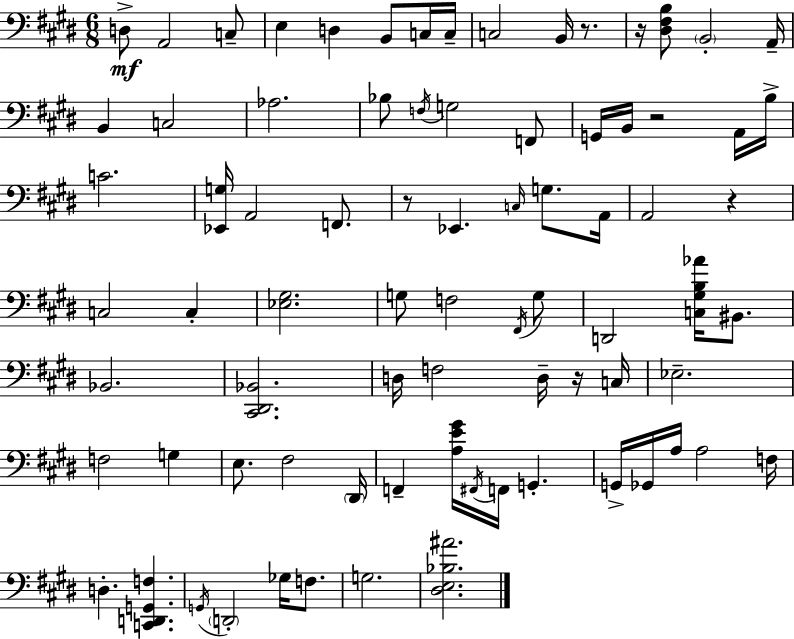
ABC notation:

X:1
T:
M:6/8
L:1/8
K:E clef=bass
!mf!!accent!=D, A,,4 !tenuto!=C, | E,2 =D,2 B,, =C,/2 !tenuto!=C,/2 | =C,4 B,,/2 z3/2 | z/2 [D,F,B,] .B,,4 !tenuto!A,,/2 |
B,,2 =C,4 | _A,6 | _B, {/=F,/2} =G,4 =F,, | =G,,/2 B,,/2 z4 A,,/2 !accent!B,/2 |
=C6 | [_E,,=G,]/2 A,,4 =F,,3/2 | z _E,,3 {=C,/2} =G,3/2 A,,/2 | A,,4 z2 |
=C,4 .=C,2 | [_E,G,]6 | =G, =F,4 {/^F,,/2} =G, | =D,,4 [=C,G,B,_A]/2 ^B,,3/2 |
_B,,6 | [C,,D,,_B,,]6 | =D,/2 =F,4 !tenuto!=D,/2 z/2 =C,/2 | !tenuto!_E,6 |
=F,4 =G,2 | E,3/2 F,4 D,,/2 | !tenuto!=F,,2 [A,EG]/2 {/^F,,/2} =F,,/2 .=G,,3 | !accent!=G,,/2 _G,,/2 A,/2 A,4 =F,/2 |
.=D,3 [=C,,=D,,=G,,=F,]3 | {/=G,,/2} .=D,,4 _G,/2 =F,3/2 | =G,6 | [D,E,_B,^A]6 |]